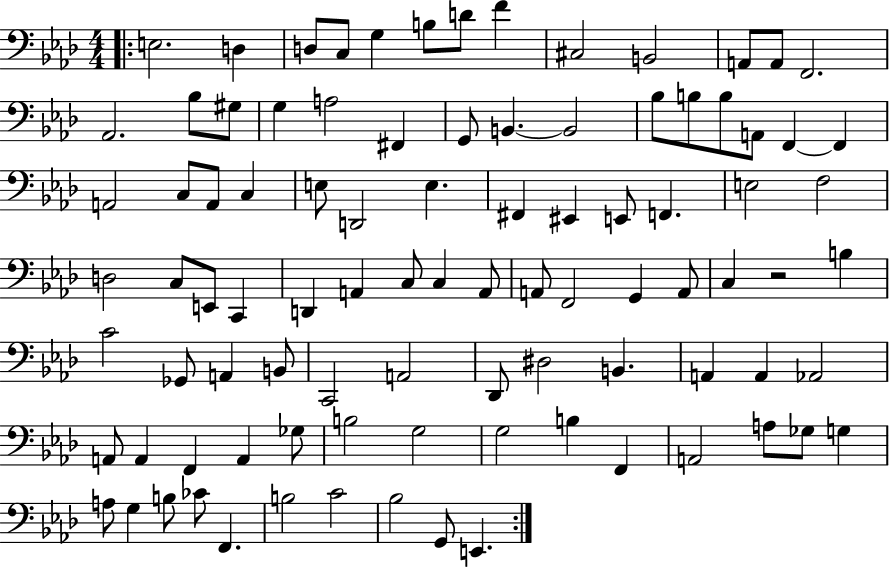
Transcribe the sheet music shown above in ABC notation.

X:1
T:
M:4/4
L:1/8
K:Ab clef=bass
|: =E,6 =D,2 | =D, C, G,2 =B, =D F2 | ^C,4 =B,,4 | =A,, =A,, F,,6 |
A,,6 B, ^G, | G,2 =A,4 ^F,,2 | G,, =B,,3- =B,,4 | B, =B, =B, =A,, F,,2- F,,2 |
=A,,4 C, =A,, C,2 | =E, =D,,4 =E,3 | ^F,,2 ^E,,2 =E,, =F,,3 | =E,4 F,4 |
=D,4 C, =E,, C,,2 | =D,,2 =A,,2 C, C,2 =A,, | =A,, F,,4 G,,2 =A,, | C,2 z4 =B,2 |
C4 _G,, =A,,2 =B,, | C,,4 =A,,4 | D,, ^D,4 =B,,3 | =A,,2 =A,,2 _A,,4 |
=A,, =A,,2 F,,2 =A,,2 _G, | =B,4 G,4 | G,4 =B,2 F,,2 | =A,,4 =A, _G, =G,2 |
=A, G,2 =B, _C F,,3 | =B,4 C4 | B,4 G,, =E,,3 :|